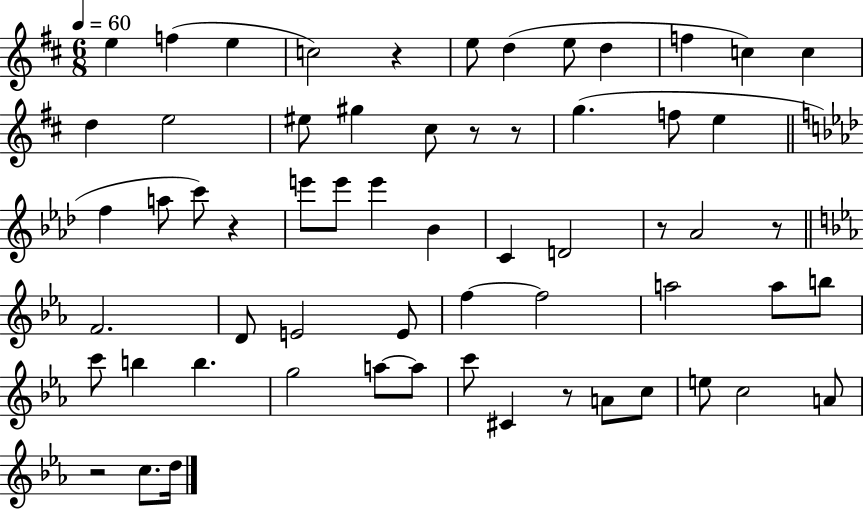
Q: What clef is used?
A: treble